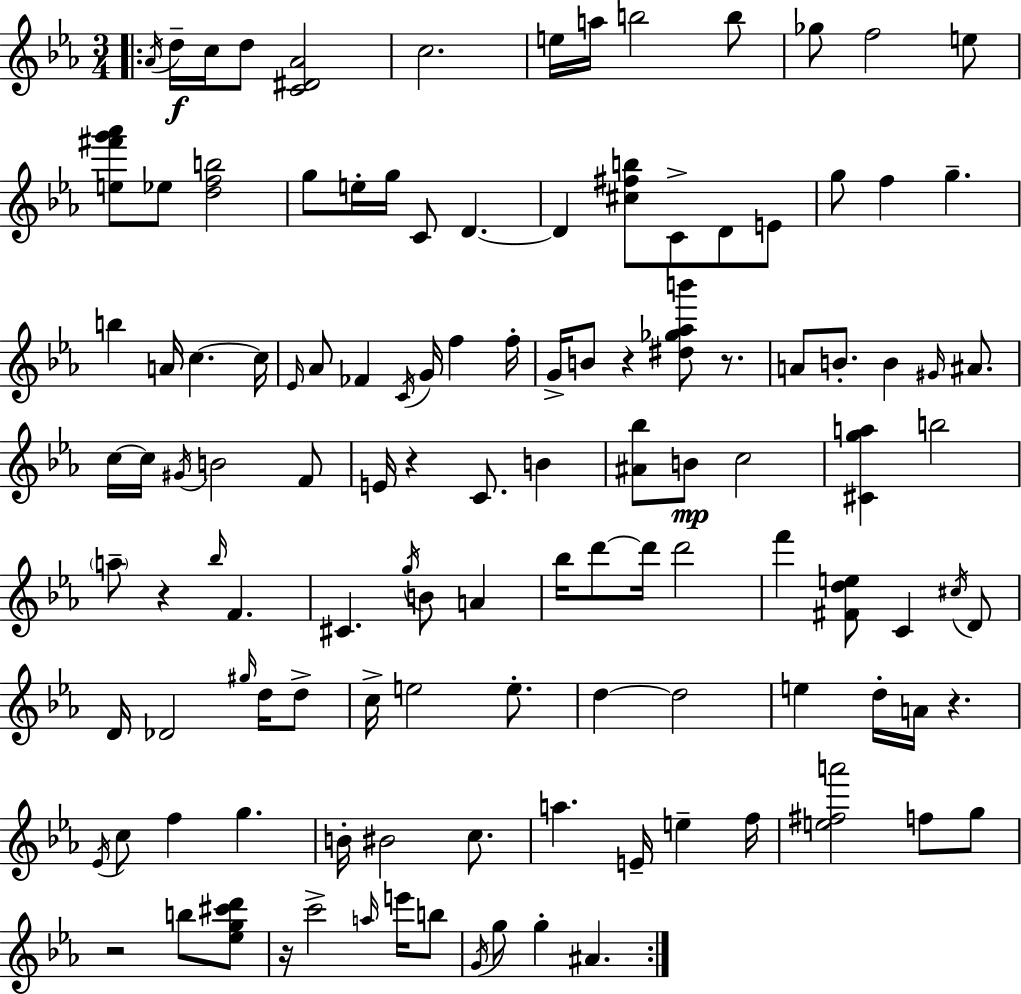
X:1
T:
M:3/4
L:1/8
K:Eb
|: {/A/2} !f!!tenuto!d/2 c/2 d [C^DA]4 | c6 | =e/2 =a/2 =b4 =b | _g f4 =e |
[=e^f'g'a'] _e [d=f=b]4 | g .=e/2 g/2 C D3- | D2 [^c^f=b] !accent!=C D =E | g f2 !tenuto!g3 |
=b2 =A/2 c3- c/2 | {E/2} A _F2 {/C/2} G/2 =f2 .=f/2 | !accent!G/2 =B z2 [^d_ga=b'] z3/2 | =A .=B3/2 =B2 {^G/2} ^A3/2 |
c/2- c/2 {/^G/2} =B4 F | =E/2 z2 C3/2 =B2 | [^Ab] !mp!=B c4 | [^Cg=a]2 =b4 |
!tenuto!=a z2 {b/2} F3 | ^C3 {/g/2} =B =A2 | b/2 d'- d'/2 d'4 | f'2 [^Fd=e] C2 {/^c/2} D |
D/2 _D4 {^g/2} =d/2 !accent!=d | !accent!c/2 =e4 .=e3/2 | d2- d4 | =e2 .d/2 =A/2 z3 |
{/E/2} c f2 g3 | .=B/2 ^B4 c3/2 | =a3 !tenuto!=E/2 !tenuto!=e2 f/2 | [=e^f=a']4 =f g |
z4 =b [eg^c'd'] | z/2 !accent!c'4 {=a/2} =e'/2 =b | {/G/2} g .g2 ^A3 :|